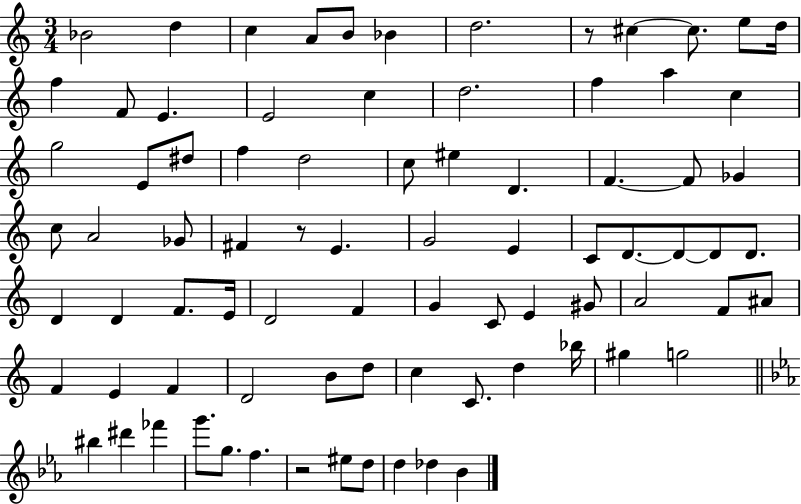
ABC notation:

X:1
T:
M:3/4
L:1/8
K:C
_B4 d2 | c2 A B _B2 | d6 | z ^c2- ^c3/2 e d/2 |
f2 F E3 | E4 c2 | d6 | f2 a2 c2 |
g4 E ^d | f2 d4 | c ^e2 D3 | F3- F _G2 |
c A4 _G | ^F2 z E3 | G4 E2 | C D3/2- D- D D3/2 |
D2 D2 F3/2 E/2 | D4 F2 | G2 C E2 ^G | A4 F ^A |
F2 E2 F2 | D4 B d | c2 C3/2 d2 _b/2 | ^g2 =g4 ||
K:Eb
^b2 ^d'2 _f'2 | g'3/2 g3/2 f3 | z4 ^e d | d2 _d2 B2 |]